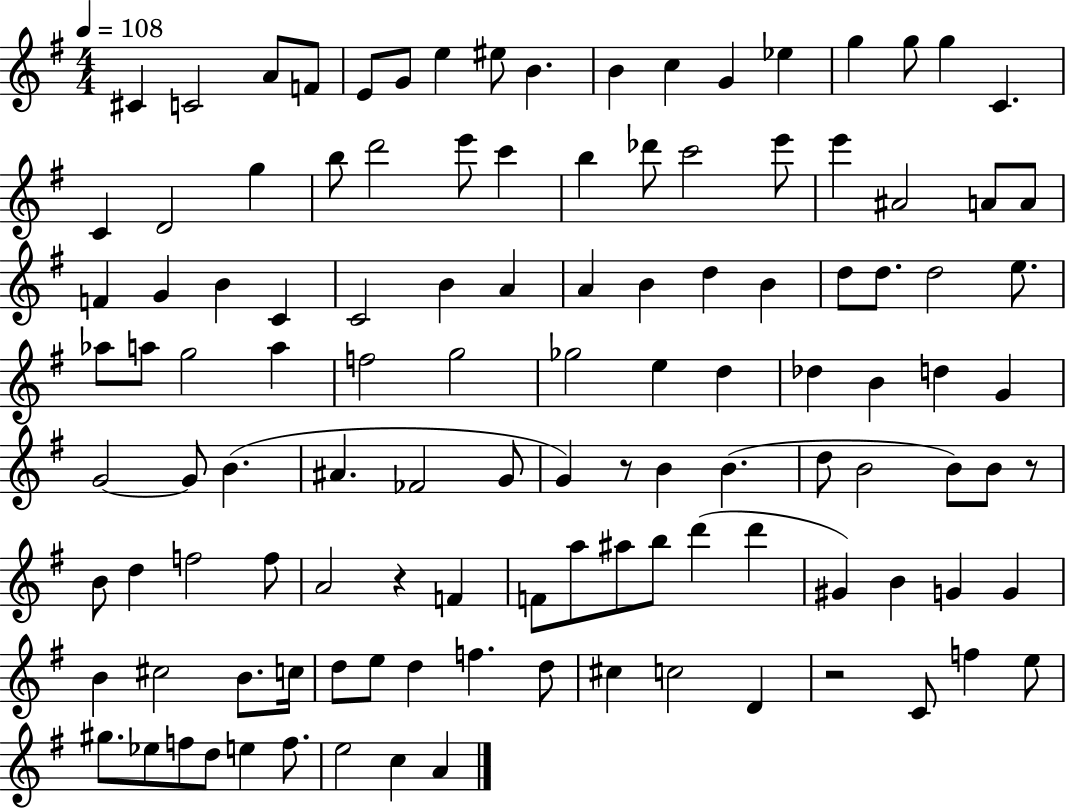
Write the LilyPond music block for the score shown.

{
  \clef treble
  \numericTimeSignature
  \time 4/4
  \key g \major
  \tempo 4 = 108
  cis'4 c'2 a'8 f'8 | e'8 g'8 e''4 eis''8 b'4. | b'4 c''4 g'4 ees''4 | g''4 g''8 g''4 c'4. | \break c'4 d'2 g''4 | b''8 d'''2 e'''8 c'''4 | b''4 des'''8 c'''2 e'''8 | e'''4 ais'2 a'8 a'8 | \break f'4 g'4 b'4 c'4 | c'2 b'4 a'4 | a'4 b'4 d''4 b'4 | d''8 d''8. d''2 e''8. | \break aes''8 a''8 g''2 a''4 | f''2 g''2 | ges''2 e''4 d''4 | des''4 b'4 d''4 g'4 | \break g'2~ g'8 b'4.( | ais'4. fes'2 g'8 | g'4) r8 b'4 b'4.( | d''8 b'2 b'8) b'8 r8 | \break b'8 d''4 f''2 f''8 | a'2 r4 f'4 | f'8 a''8 ais''8 b''8 d'''4( d'''4 | gis'4) b'4 g'4 g'4 | \break b'4 cis''2 b'8. c''16 | d''8 e''8 d''4 f''4. d''8 | cis''4 c''2 d'4 | r2 c'8 f''4 e''8 | \break gis''8. ees''8 f''8 d''8 e''4 f''8. | e''2 c''4 a'4 | \bar "|."
}